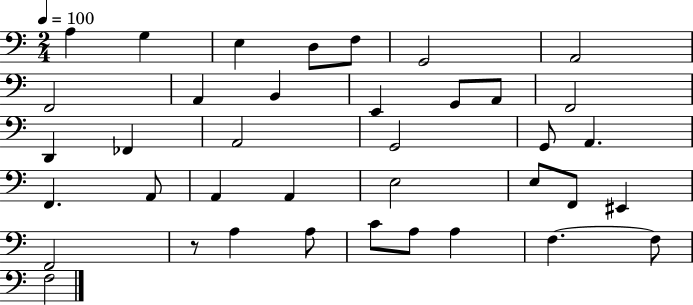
{
  \clef bass
  \numericTimeSignature
  \time 2/4
  \key c \major
  \tempo 4 = 100
  a4 g4 | e4 d8 f8 | g,2 | a,2 | \break f,2 | a,4 b,4 | e,4 g,8 a,8 | f,2 | \break d,4 fes,4 | a,2 | g,2 | g,8 a,4. | \break f,4. a,8 | a,4 a,4 | e2 | e8 f,8 eis,4 | \break f,2 | r8 a4 a8 | c'8 a8 a4 | f4.~ f8 | \break f2 | \bar "|."
}